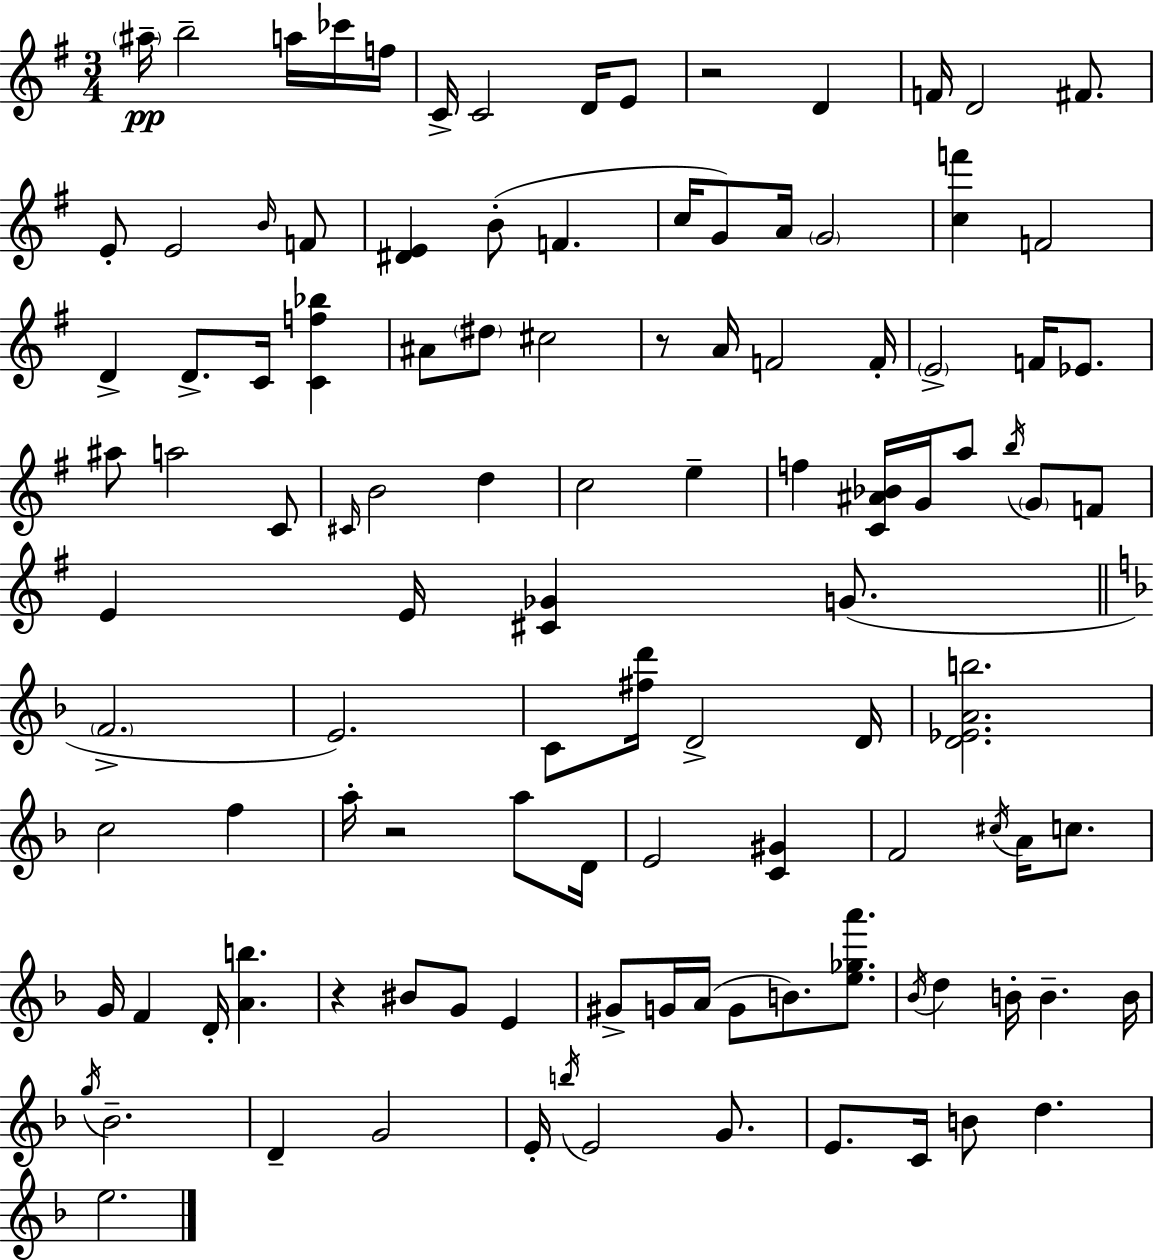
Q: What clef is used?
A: treble